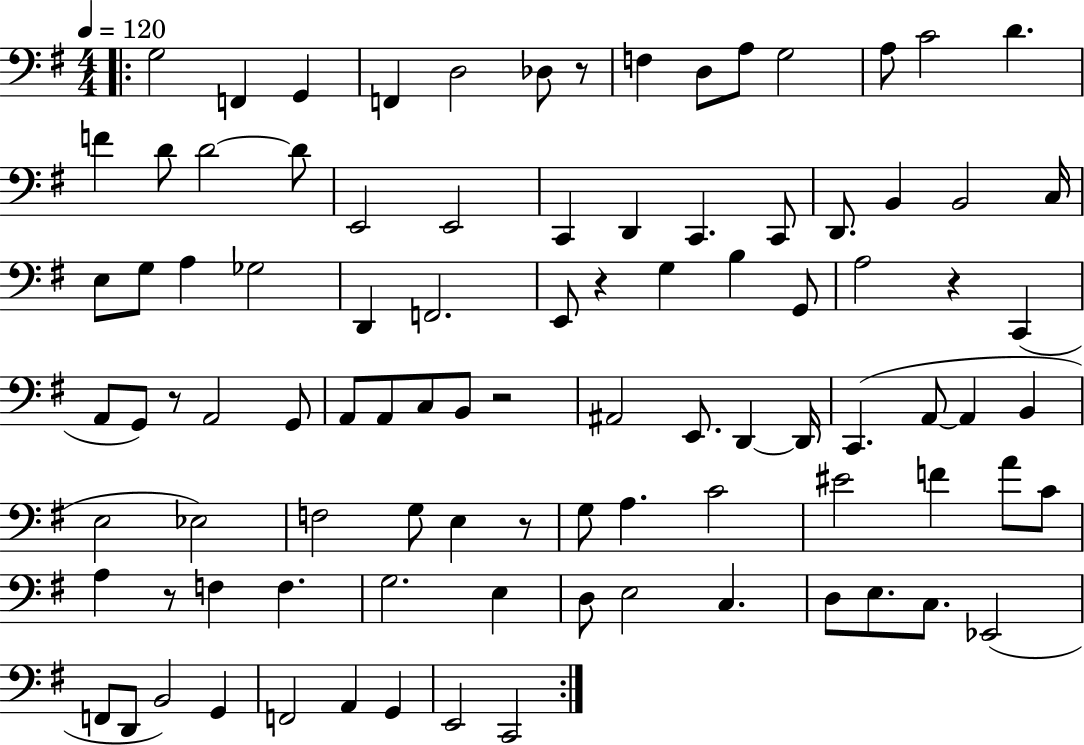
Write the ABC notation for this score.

X:1
T:
M:4/4
L:1/8
Q:1/4=120
K:G clef=bass
|: G,4 =F,,2 G,,2 | =F,,2 D,4 _D, z | =F,2 D, A, G,4 | A, C4 D3 |
=F2 D D4- D | E,,4 E,,4 | C,,2 D,,2 C,,3 C,, | D,,3/2 B,,2 B,,4 C,/2 |
E, G, A,2 _G,4 | D,,2 =F,,6 | E,, z2 G,2 B,2 G,, | A,4 z2 (C,,2 |
A,, G,,) z A,,4 G,, | A,, A,, C, B,, z4 | ^A,,4 E,,3/2 D,,2- D,,/2 | (C,,3 A,,- A,,2 B,,2 |
E,4 _E,4) | =F,4 G, E,2 z | G, A,3 C4 | ^E4 =F2 A C |
A,2 z =F,2 =F,3 | G,6 E,2 | D, E,4 C,3 | D, E,3/2 C,3/2 (_E,,4 |
=F,, D,, B,,4) G,,2 | =F,,4 A,,2 G,,2 | E,,4 C,,4 :|